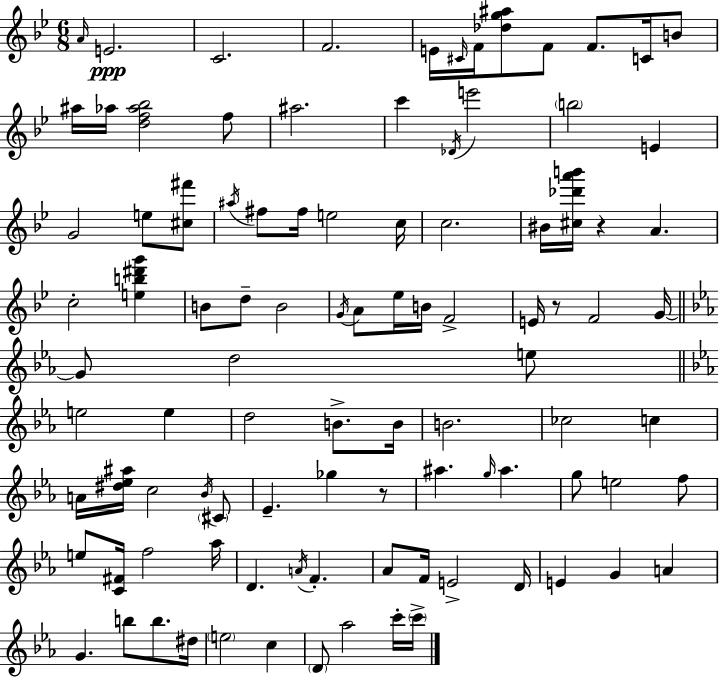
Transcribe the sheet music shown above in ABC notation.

X:1
T:
M:6/8
L:1/8
K:Bb
{A/2} !ppp!=E6 | C6 | F6 | =E/2 {^C/2} F/2 [_dg^a] F F3/2 =C/2 =B |
^a/2 _a/2 [df_ab]4 f | ^a6 | c'2 {/_D/2} =e'4 | =b4 =E2 |
G4 =e [^c^f'] | {/^a/2} ^f ^f/2 =e4 c/2 | c6 | ^B/2 [^c_d'a'=b']/2 z2 A3 |
.c4 [=e=b^d'g']2 | =B !tenuto!d =B4 | {/G/2} A e/2 =B/2 !accent!F4 | =E/2 z F4 G/2- ||
K:Cm
G d4 =e ||
K:Eb
=e4 =e2 | d4 !accent!=B3/2 =B/2 | =B6 | _c4 =c2 |
=A/2 [^de^a]/2 c4 {/B/2} ^C | !tenuto!E3 _g2 z | ^a3 {g/2} ^a3 | g =e4 f |
=e [C^F]/2 =f4 a/2 | D3 {/=A/2} .F3 | A F/2 !accent!=E4 D/2 | =E2 G2 =A2 |
G3 =b =b3/2 ^d/2 | =e4 c2 | D a4 .c'/2 !accent!c'/2 |]